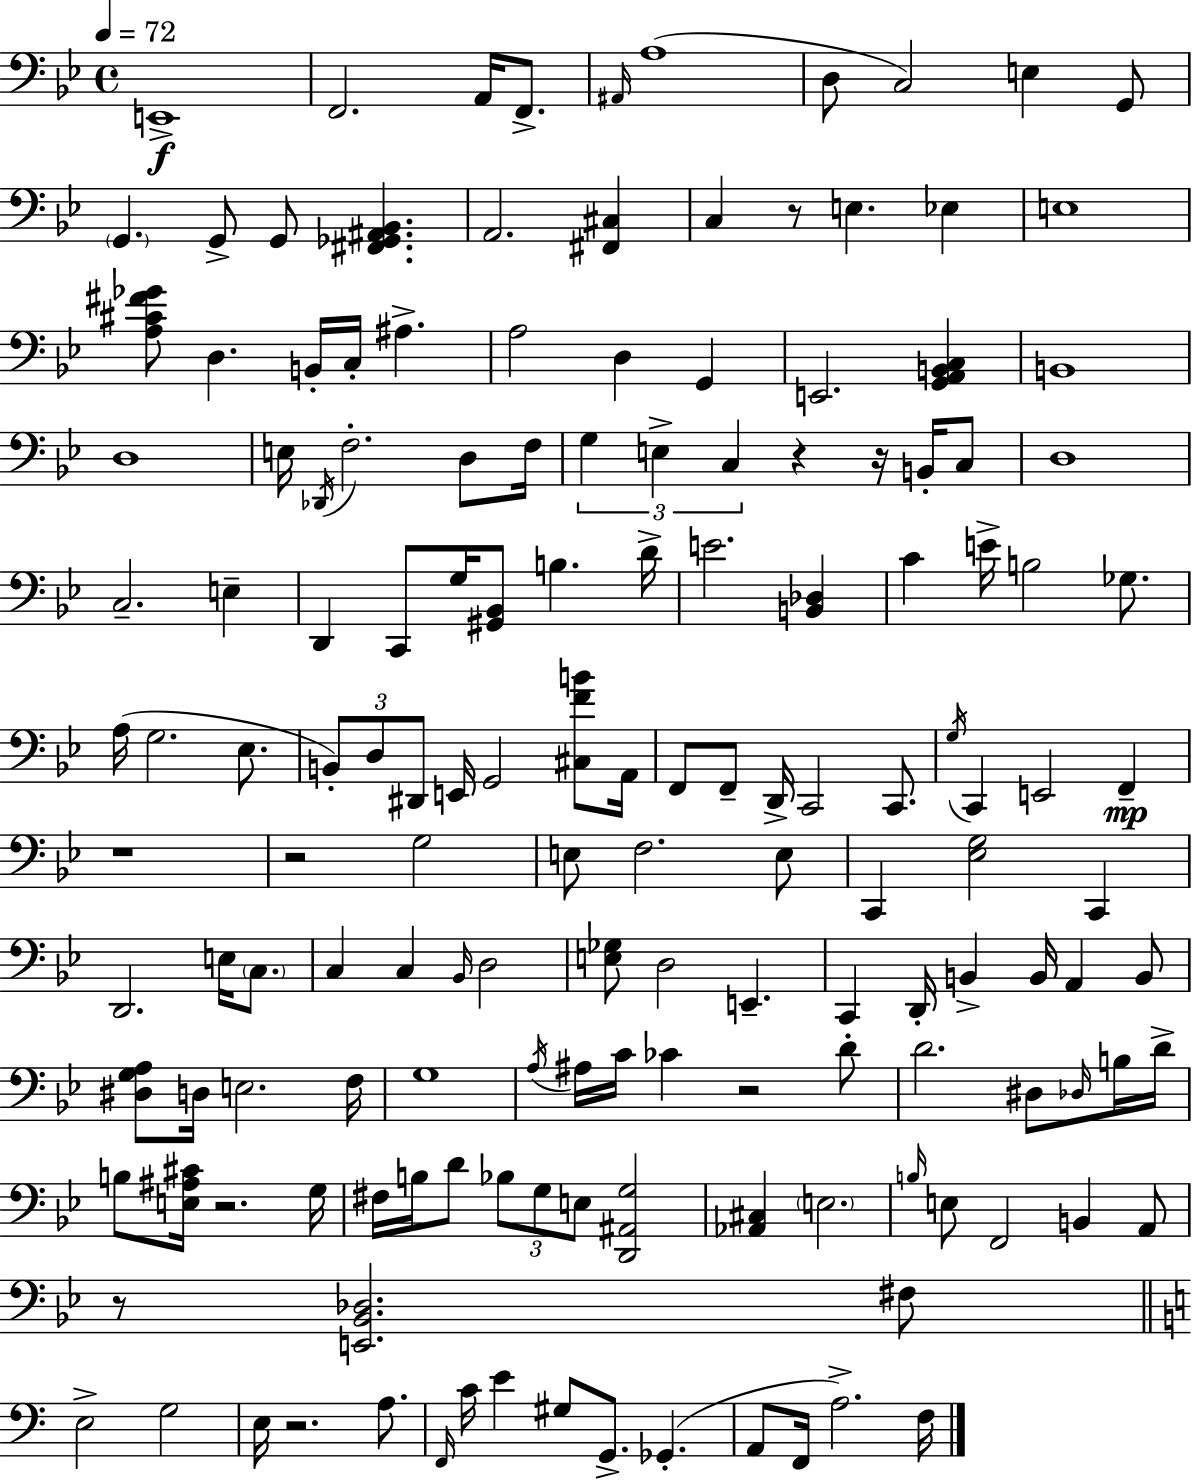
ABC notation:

X:1
T:
M:C
L:1/8
Q:1/4=72
K:Bb clef=bass
!f!!accent!=E,,8 | F,,6 A,,/2 !accent!F,,3/2 | {^A,,/2} (=A,8 | D, C,4) =E,2 G,, |
G,,3 !accent!G,, G,, [^F,,_G,,^A,,B,,]3 | A,,6 [^F,,^C,]2 | C,2 z =E,3 _E,2 | =E,8 |
[A,^C^F_G] D,3 .=B,,/2 .=C,/2 !accent!^A,3 | A,4 D,2 G,,2 | =E,,6 [G,,A,,=B,,C,]2 | =B,,8 |
D,8 | =E,/2 {/_D,,/2} .F,6 =D, F,/2 | (3G,2 !accent!=E,2 C,2 z2 z/2 .=B,,/2 C, | D,8 |
!tenuto!C,6 !tenuto!=E,2 | D,,2 C,, G,/2 [^G,,B,,] =B,3 !accent!D/2 | =E6 [=B,,_D,]2 | C2 !accent!=E/2 =B,4 _G,3/2 |
(A,/2 G,6 E,3/2 | (3.=B,,) D, ^D,, =E,,/2 G,,4 [^C,F=B] A,,/2 | F,, !tenuto!F,, !accent!D,,/2 C,,4 C,,3/2 | {/G,/2} C,,2 =E,,4 !mp!!tenuto!F,,2 |
z8 | z4 G,4 | =E, F,6 =E, | C,,2 [E,G,]4 C,,2 |
D,,6 =E,/2 C,3/2 | C,2 C,2 {B,,/2} D,4 | [=E,_G,] D,4 !tenuto!=E,,3 | C,,2 .D,,/2 !accent!=B,,2 =B,,/2 A,,2 =B,, |
[^D,G,A,] =D,/2 =E,6 F,/2 | G,8 | {/A,/2} ^A,/2 C/2 _C2 z4 .D | D6 ^D, {_D,/2} =B,/2 !accent!=D/2 |
=B, [=E,^A,^C]/2 z6 G,/2 | ^F,/2 =B,/2 D (3_B, G, =E, [D,,^A,,G,]4 | [_A,,^C,]2 =E,6 | {=B,/2} =E, F,,4 =B,,2 A,, |
z [=E,,B,,_D,]6 ^F, ||
K:C clef=bass
!accent!E,4 G,4 | E,/2 z6 A,3/2 | {F,,/2} C/2 E2 ^G, !accent!=G,,3/2 (._G,,3 | A,, F,,/2 !accent!A,6) F,/2 |]